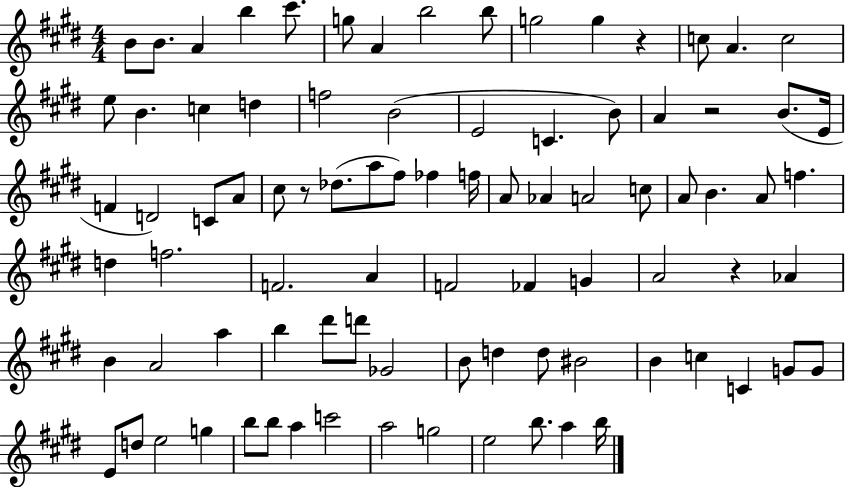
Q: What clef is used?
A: treble